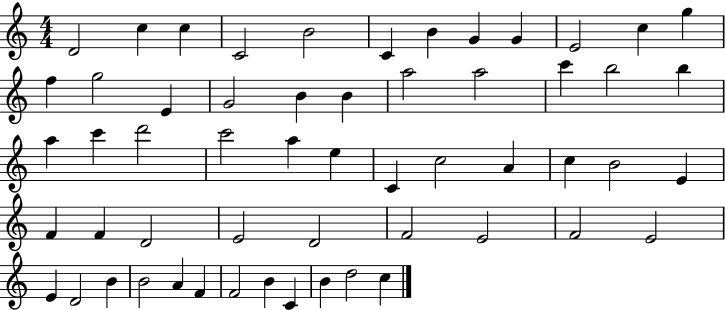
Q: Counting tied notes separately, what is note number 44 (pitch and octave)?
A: E4